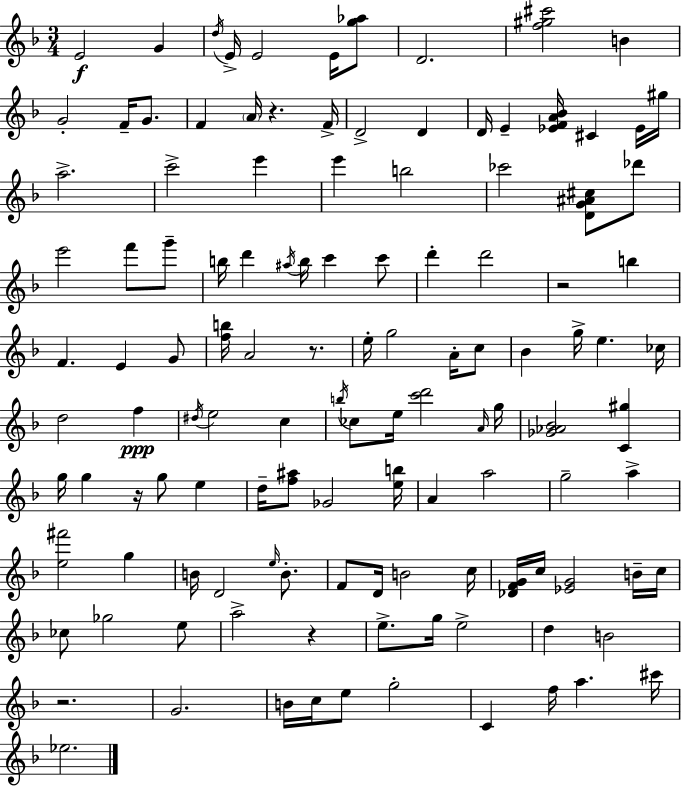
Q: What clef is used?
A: treble